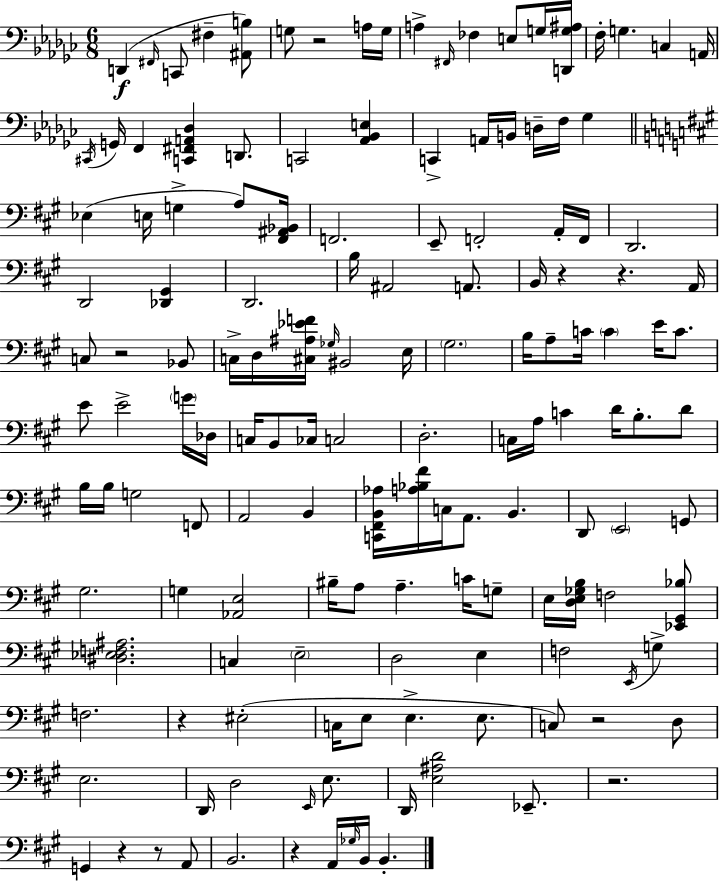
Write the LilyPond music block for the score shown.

{
  \clef bass
  \numericTimeSignature
  \time 6/8
  \key ees \minor
  d,4(\f \grace { fis,16 } c,8 fis4-- <ais, b>8) | g8 r2 a16 g16 | a4-> \grace { fis,16 } fes4 e8 g16 <d, g ais>16 | f16-. g4. c4 a,16 | \break \acciaccatura { cis,16 } g,16 f,4 <c, fis, a, des>4 d,8. | c,2 <aes, bes, e>4 | c,4-> a,16 b,16 d16-- f16 ges4 | \bar "||" \break \key a \major ees4( e16 g4-> a8) <fis, ais, bes,>16 | f,2. | e,8-- f,2-. a,16-. f,16 | d,2. | \break d,2 <des, gis,>4 | d,2. | b16 ais,2 a,8. | b,16 r4 r4. a,16 | \break c8 r2 bes,8 | c16-> d16 <cis ais ees' f'>16 \grace { ges16 } bis,2 e16 | \parenthesize gis2. | b16 a8-- c'16 \parenthesize c'4 e'16 c'8. | \break e'8 e'2-> \parenthesize g'16 des16 | c16 b,8 ces16 c2 | d2.-. | c16 a16 c'4 d'16 b8.-. d'8 | \break b16 b16 g2 f,8 | a,2 b,4 | <c, fis, b, aes>16 <a bes fis'>16 c16 a,8. b,4. | d,8 \parenthesize e,2 g,8 | \break gis2. | g4 <aes, e>2 | bis16-- a8 a4.-- c'16 g8-- | e16 <d e ges b>16 f2 <ees, gis, bes>8 | \break <dis ees f ais>2. | c4 \parenthesize e2-- | d2 e4 | f2 \acciaccatura { e,16 } g4-> | \break f2. | r4 eis2-.( | c16 e8 e4.-> e8. | c8) r2 d8 | \break e2. | d,16 d2 \grace { e,16 } e8. | d,16 <e ais d'>2 ees,8.-- | r2. | \break g,4 r4 r8 a,8 | b,2. | r4 a,16 \grace { ges16 } b,16 b,4.-. | \bar "|."
}